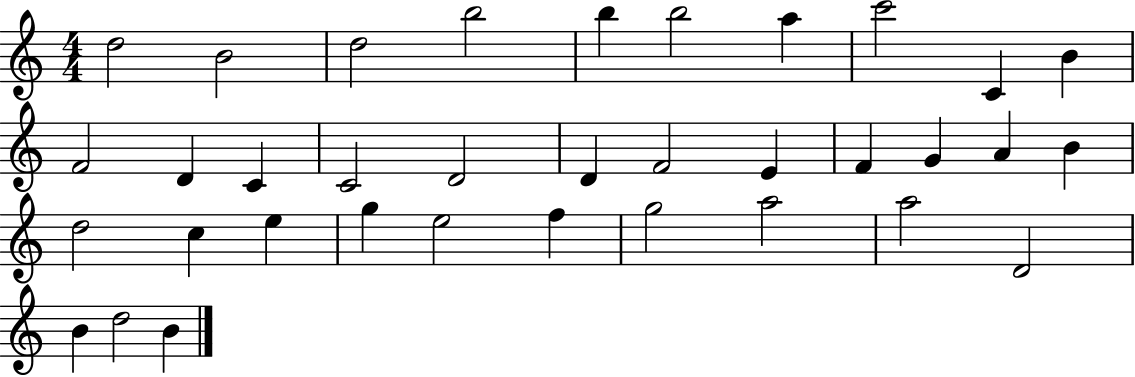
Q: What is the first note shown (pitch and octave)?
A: D5